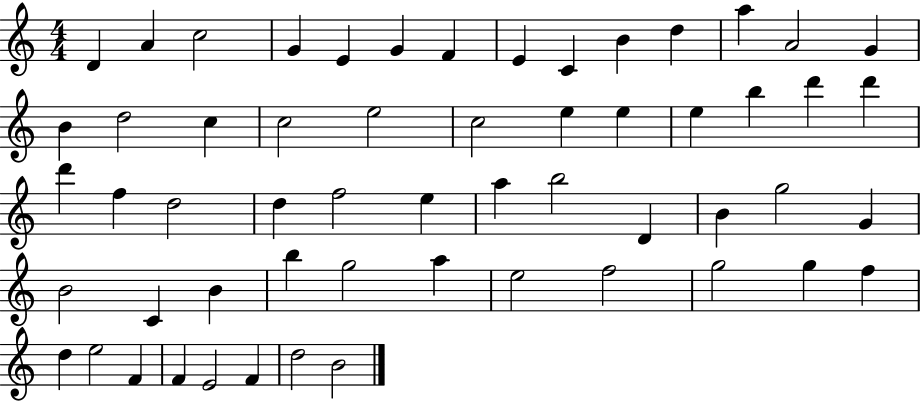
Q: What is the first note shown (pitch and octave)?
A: D4